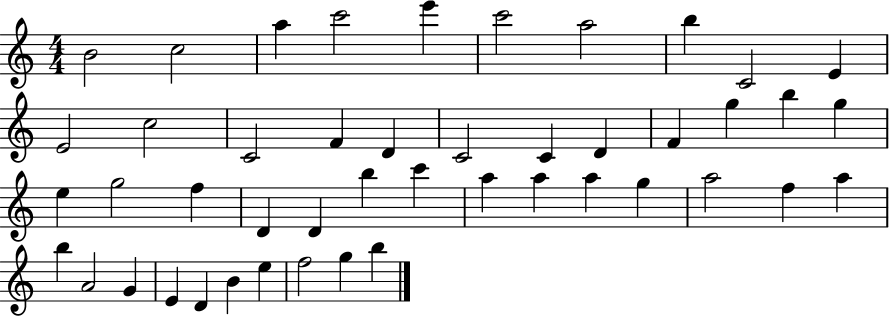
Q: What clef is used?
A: treble